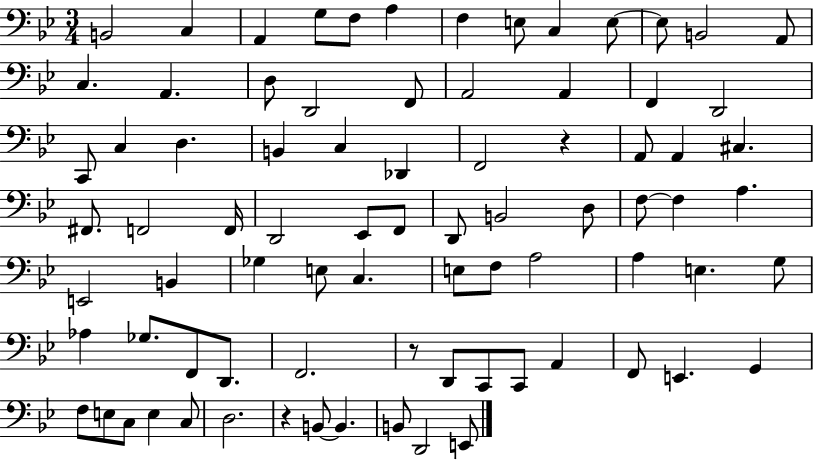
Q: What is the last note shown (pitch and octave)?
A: E2